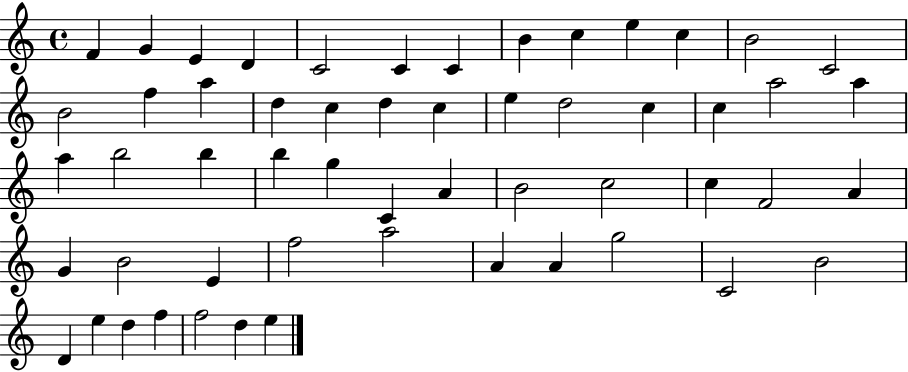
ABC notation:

X:1
T:
M:C
L:1/8
K:C
F2 G2 E2 D2 | C4 C2 C2 | B2 c2 e2 c2 | B4 C4 |
B4 f2 a2 | d2 c2 d2 c2 | e2 d4 c2 | c2 a4 a2 |
a2 b4 b2 | b2 g2 C2 A2 | B4 c4 | c2 F4 A2 |
G2 B4 E2 | f4 a4 | A2 A2 g4 | C4 B4 |
D2 e2 d2 f2 | f4 d2 e2 |]